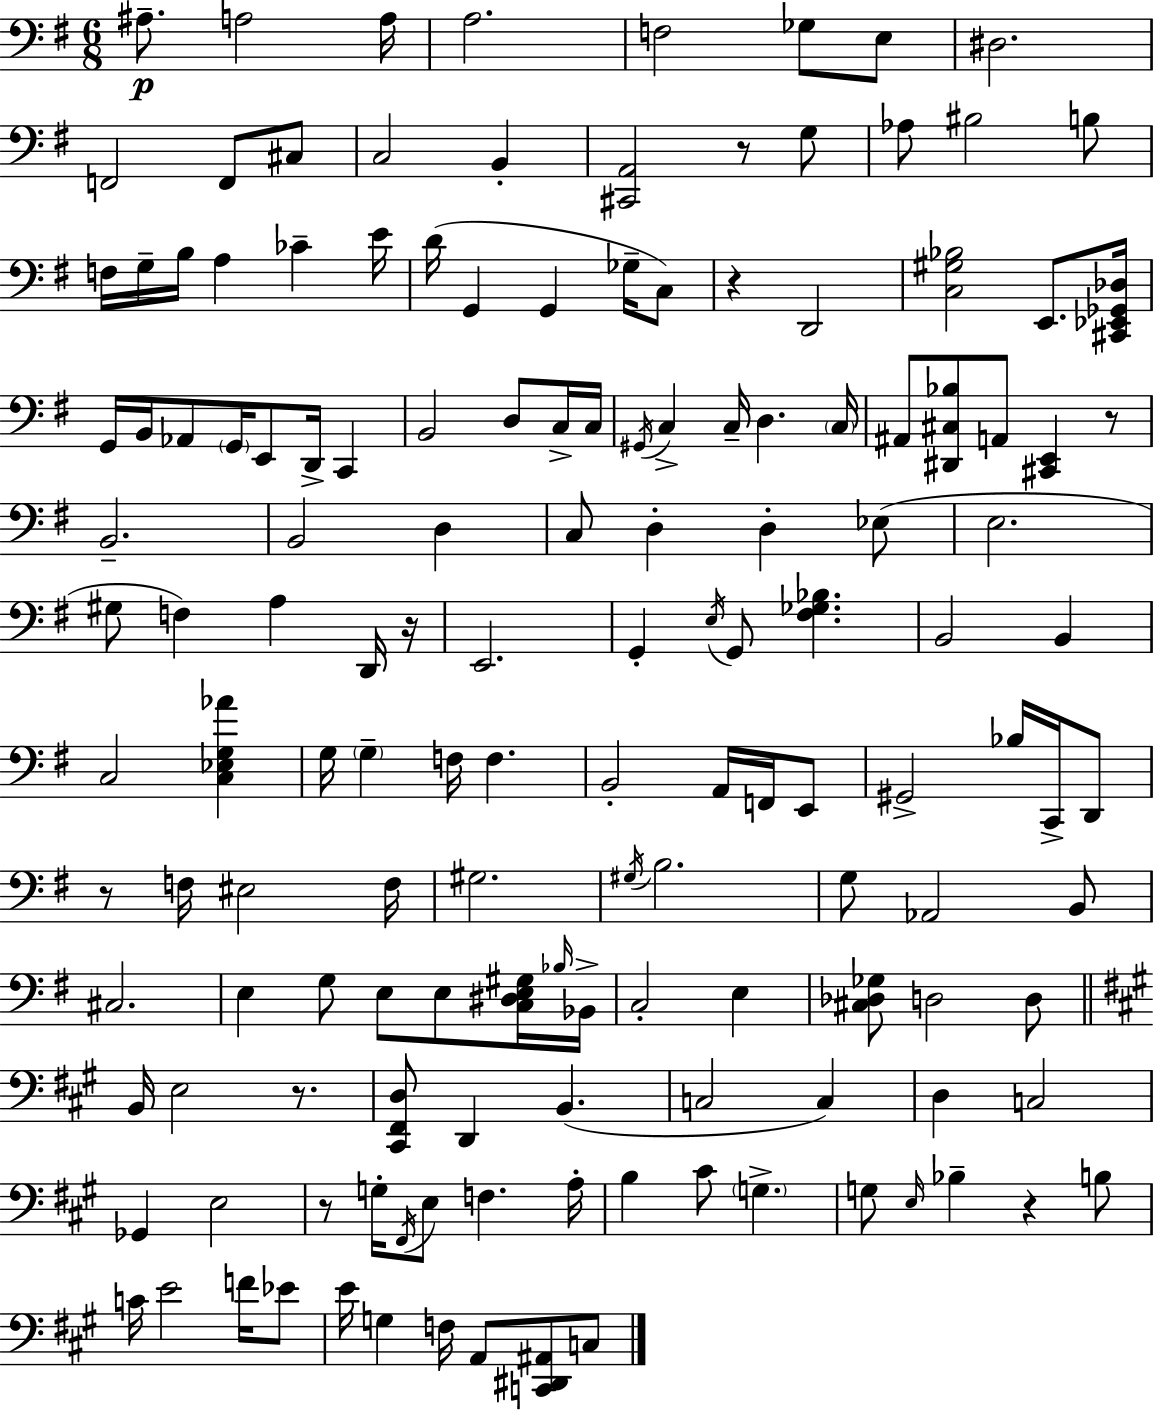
A#3/e. A3/h A3/s A3/h. F3/h Gb3/e E3/e D#3/h. F2/h F2/e C#3/e C3/h B2/q [C#2,A2]/h R/e G3/e Ab3/e B#3/h B3/e F3/s G3/s B3/s A3/q Cb4/q E4/s D4/s G2/q G2/q Gb3/s C3/e R/q D2/h [C3,G#3,Bb3]/h E2/e. [C#2,Eb2,Gb2,Db3]/s G2/s B2/s Ab2/e G2/s E2/e D2/s C2/q B2/h D3/e C3/s C3/s {G#2/s} C3/q C3/s D3/q. C3/s A#2/e [D#2,C#3,Bb3]/e A2/e [C#2,E2]/q R/e B2/h. B2/h D3/q C3/e D3/q D3/q Eb3/e E3/h. G#3/e F3/q A3/q D2/s R/s E2/h. G2/q {E3/s} G2/e [F#3,Gb3,Bb3]/q. B2/h B2/q C3/h [C3,Eb3,G3,Ab4]/q G3/s G3/q F3/s F3/q. B2/h A2/s F2/s E2/e G#2/h Bb3/s C2/s D2/e R/e F3/s E#3/h F3/s G#3/h. {G#3/s} B3/h. G3/e Ab2/h B2/e C#3/h. E3/q G3/e E3/e E3/e [C3,D#3,E3,G#3]/s {Bb3/s} Bb2/s C3/h E3/q [C#3,Db3,Gb3]/e D3/h D3/e B2/s E3/h R/e. [C#2,F#2,D3]/e D2/q B2/q. C3/h C3/q D3/q C3/h Gb2/q E3/h R/e G3/s {F#2/s} E3/e F3/q. A3/s B3/q C#4/e G3/q. G3/e {E3/s} Bb3/q R/q B3/e C4/s E4/h F4/s Eb4/e E4/s G3/q F3/s A2/e [C2,D#2,A#2]/e C3/e